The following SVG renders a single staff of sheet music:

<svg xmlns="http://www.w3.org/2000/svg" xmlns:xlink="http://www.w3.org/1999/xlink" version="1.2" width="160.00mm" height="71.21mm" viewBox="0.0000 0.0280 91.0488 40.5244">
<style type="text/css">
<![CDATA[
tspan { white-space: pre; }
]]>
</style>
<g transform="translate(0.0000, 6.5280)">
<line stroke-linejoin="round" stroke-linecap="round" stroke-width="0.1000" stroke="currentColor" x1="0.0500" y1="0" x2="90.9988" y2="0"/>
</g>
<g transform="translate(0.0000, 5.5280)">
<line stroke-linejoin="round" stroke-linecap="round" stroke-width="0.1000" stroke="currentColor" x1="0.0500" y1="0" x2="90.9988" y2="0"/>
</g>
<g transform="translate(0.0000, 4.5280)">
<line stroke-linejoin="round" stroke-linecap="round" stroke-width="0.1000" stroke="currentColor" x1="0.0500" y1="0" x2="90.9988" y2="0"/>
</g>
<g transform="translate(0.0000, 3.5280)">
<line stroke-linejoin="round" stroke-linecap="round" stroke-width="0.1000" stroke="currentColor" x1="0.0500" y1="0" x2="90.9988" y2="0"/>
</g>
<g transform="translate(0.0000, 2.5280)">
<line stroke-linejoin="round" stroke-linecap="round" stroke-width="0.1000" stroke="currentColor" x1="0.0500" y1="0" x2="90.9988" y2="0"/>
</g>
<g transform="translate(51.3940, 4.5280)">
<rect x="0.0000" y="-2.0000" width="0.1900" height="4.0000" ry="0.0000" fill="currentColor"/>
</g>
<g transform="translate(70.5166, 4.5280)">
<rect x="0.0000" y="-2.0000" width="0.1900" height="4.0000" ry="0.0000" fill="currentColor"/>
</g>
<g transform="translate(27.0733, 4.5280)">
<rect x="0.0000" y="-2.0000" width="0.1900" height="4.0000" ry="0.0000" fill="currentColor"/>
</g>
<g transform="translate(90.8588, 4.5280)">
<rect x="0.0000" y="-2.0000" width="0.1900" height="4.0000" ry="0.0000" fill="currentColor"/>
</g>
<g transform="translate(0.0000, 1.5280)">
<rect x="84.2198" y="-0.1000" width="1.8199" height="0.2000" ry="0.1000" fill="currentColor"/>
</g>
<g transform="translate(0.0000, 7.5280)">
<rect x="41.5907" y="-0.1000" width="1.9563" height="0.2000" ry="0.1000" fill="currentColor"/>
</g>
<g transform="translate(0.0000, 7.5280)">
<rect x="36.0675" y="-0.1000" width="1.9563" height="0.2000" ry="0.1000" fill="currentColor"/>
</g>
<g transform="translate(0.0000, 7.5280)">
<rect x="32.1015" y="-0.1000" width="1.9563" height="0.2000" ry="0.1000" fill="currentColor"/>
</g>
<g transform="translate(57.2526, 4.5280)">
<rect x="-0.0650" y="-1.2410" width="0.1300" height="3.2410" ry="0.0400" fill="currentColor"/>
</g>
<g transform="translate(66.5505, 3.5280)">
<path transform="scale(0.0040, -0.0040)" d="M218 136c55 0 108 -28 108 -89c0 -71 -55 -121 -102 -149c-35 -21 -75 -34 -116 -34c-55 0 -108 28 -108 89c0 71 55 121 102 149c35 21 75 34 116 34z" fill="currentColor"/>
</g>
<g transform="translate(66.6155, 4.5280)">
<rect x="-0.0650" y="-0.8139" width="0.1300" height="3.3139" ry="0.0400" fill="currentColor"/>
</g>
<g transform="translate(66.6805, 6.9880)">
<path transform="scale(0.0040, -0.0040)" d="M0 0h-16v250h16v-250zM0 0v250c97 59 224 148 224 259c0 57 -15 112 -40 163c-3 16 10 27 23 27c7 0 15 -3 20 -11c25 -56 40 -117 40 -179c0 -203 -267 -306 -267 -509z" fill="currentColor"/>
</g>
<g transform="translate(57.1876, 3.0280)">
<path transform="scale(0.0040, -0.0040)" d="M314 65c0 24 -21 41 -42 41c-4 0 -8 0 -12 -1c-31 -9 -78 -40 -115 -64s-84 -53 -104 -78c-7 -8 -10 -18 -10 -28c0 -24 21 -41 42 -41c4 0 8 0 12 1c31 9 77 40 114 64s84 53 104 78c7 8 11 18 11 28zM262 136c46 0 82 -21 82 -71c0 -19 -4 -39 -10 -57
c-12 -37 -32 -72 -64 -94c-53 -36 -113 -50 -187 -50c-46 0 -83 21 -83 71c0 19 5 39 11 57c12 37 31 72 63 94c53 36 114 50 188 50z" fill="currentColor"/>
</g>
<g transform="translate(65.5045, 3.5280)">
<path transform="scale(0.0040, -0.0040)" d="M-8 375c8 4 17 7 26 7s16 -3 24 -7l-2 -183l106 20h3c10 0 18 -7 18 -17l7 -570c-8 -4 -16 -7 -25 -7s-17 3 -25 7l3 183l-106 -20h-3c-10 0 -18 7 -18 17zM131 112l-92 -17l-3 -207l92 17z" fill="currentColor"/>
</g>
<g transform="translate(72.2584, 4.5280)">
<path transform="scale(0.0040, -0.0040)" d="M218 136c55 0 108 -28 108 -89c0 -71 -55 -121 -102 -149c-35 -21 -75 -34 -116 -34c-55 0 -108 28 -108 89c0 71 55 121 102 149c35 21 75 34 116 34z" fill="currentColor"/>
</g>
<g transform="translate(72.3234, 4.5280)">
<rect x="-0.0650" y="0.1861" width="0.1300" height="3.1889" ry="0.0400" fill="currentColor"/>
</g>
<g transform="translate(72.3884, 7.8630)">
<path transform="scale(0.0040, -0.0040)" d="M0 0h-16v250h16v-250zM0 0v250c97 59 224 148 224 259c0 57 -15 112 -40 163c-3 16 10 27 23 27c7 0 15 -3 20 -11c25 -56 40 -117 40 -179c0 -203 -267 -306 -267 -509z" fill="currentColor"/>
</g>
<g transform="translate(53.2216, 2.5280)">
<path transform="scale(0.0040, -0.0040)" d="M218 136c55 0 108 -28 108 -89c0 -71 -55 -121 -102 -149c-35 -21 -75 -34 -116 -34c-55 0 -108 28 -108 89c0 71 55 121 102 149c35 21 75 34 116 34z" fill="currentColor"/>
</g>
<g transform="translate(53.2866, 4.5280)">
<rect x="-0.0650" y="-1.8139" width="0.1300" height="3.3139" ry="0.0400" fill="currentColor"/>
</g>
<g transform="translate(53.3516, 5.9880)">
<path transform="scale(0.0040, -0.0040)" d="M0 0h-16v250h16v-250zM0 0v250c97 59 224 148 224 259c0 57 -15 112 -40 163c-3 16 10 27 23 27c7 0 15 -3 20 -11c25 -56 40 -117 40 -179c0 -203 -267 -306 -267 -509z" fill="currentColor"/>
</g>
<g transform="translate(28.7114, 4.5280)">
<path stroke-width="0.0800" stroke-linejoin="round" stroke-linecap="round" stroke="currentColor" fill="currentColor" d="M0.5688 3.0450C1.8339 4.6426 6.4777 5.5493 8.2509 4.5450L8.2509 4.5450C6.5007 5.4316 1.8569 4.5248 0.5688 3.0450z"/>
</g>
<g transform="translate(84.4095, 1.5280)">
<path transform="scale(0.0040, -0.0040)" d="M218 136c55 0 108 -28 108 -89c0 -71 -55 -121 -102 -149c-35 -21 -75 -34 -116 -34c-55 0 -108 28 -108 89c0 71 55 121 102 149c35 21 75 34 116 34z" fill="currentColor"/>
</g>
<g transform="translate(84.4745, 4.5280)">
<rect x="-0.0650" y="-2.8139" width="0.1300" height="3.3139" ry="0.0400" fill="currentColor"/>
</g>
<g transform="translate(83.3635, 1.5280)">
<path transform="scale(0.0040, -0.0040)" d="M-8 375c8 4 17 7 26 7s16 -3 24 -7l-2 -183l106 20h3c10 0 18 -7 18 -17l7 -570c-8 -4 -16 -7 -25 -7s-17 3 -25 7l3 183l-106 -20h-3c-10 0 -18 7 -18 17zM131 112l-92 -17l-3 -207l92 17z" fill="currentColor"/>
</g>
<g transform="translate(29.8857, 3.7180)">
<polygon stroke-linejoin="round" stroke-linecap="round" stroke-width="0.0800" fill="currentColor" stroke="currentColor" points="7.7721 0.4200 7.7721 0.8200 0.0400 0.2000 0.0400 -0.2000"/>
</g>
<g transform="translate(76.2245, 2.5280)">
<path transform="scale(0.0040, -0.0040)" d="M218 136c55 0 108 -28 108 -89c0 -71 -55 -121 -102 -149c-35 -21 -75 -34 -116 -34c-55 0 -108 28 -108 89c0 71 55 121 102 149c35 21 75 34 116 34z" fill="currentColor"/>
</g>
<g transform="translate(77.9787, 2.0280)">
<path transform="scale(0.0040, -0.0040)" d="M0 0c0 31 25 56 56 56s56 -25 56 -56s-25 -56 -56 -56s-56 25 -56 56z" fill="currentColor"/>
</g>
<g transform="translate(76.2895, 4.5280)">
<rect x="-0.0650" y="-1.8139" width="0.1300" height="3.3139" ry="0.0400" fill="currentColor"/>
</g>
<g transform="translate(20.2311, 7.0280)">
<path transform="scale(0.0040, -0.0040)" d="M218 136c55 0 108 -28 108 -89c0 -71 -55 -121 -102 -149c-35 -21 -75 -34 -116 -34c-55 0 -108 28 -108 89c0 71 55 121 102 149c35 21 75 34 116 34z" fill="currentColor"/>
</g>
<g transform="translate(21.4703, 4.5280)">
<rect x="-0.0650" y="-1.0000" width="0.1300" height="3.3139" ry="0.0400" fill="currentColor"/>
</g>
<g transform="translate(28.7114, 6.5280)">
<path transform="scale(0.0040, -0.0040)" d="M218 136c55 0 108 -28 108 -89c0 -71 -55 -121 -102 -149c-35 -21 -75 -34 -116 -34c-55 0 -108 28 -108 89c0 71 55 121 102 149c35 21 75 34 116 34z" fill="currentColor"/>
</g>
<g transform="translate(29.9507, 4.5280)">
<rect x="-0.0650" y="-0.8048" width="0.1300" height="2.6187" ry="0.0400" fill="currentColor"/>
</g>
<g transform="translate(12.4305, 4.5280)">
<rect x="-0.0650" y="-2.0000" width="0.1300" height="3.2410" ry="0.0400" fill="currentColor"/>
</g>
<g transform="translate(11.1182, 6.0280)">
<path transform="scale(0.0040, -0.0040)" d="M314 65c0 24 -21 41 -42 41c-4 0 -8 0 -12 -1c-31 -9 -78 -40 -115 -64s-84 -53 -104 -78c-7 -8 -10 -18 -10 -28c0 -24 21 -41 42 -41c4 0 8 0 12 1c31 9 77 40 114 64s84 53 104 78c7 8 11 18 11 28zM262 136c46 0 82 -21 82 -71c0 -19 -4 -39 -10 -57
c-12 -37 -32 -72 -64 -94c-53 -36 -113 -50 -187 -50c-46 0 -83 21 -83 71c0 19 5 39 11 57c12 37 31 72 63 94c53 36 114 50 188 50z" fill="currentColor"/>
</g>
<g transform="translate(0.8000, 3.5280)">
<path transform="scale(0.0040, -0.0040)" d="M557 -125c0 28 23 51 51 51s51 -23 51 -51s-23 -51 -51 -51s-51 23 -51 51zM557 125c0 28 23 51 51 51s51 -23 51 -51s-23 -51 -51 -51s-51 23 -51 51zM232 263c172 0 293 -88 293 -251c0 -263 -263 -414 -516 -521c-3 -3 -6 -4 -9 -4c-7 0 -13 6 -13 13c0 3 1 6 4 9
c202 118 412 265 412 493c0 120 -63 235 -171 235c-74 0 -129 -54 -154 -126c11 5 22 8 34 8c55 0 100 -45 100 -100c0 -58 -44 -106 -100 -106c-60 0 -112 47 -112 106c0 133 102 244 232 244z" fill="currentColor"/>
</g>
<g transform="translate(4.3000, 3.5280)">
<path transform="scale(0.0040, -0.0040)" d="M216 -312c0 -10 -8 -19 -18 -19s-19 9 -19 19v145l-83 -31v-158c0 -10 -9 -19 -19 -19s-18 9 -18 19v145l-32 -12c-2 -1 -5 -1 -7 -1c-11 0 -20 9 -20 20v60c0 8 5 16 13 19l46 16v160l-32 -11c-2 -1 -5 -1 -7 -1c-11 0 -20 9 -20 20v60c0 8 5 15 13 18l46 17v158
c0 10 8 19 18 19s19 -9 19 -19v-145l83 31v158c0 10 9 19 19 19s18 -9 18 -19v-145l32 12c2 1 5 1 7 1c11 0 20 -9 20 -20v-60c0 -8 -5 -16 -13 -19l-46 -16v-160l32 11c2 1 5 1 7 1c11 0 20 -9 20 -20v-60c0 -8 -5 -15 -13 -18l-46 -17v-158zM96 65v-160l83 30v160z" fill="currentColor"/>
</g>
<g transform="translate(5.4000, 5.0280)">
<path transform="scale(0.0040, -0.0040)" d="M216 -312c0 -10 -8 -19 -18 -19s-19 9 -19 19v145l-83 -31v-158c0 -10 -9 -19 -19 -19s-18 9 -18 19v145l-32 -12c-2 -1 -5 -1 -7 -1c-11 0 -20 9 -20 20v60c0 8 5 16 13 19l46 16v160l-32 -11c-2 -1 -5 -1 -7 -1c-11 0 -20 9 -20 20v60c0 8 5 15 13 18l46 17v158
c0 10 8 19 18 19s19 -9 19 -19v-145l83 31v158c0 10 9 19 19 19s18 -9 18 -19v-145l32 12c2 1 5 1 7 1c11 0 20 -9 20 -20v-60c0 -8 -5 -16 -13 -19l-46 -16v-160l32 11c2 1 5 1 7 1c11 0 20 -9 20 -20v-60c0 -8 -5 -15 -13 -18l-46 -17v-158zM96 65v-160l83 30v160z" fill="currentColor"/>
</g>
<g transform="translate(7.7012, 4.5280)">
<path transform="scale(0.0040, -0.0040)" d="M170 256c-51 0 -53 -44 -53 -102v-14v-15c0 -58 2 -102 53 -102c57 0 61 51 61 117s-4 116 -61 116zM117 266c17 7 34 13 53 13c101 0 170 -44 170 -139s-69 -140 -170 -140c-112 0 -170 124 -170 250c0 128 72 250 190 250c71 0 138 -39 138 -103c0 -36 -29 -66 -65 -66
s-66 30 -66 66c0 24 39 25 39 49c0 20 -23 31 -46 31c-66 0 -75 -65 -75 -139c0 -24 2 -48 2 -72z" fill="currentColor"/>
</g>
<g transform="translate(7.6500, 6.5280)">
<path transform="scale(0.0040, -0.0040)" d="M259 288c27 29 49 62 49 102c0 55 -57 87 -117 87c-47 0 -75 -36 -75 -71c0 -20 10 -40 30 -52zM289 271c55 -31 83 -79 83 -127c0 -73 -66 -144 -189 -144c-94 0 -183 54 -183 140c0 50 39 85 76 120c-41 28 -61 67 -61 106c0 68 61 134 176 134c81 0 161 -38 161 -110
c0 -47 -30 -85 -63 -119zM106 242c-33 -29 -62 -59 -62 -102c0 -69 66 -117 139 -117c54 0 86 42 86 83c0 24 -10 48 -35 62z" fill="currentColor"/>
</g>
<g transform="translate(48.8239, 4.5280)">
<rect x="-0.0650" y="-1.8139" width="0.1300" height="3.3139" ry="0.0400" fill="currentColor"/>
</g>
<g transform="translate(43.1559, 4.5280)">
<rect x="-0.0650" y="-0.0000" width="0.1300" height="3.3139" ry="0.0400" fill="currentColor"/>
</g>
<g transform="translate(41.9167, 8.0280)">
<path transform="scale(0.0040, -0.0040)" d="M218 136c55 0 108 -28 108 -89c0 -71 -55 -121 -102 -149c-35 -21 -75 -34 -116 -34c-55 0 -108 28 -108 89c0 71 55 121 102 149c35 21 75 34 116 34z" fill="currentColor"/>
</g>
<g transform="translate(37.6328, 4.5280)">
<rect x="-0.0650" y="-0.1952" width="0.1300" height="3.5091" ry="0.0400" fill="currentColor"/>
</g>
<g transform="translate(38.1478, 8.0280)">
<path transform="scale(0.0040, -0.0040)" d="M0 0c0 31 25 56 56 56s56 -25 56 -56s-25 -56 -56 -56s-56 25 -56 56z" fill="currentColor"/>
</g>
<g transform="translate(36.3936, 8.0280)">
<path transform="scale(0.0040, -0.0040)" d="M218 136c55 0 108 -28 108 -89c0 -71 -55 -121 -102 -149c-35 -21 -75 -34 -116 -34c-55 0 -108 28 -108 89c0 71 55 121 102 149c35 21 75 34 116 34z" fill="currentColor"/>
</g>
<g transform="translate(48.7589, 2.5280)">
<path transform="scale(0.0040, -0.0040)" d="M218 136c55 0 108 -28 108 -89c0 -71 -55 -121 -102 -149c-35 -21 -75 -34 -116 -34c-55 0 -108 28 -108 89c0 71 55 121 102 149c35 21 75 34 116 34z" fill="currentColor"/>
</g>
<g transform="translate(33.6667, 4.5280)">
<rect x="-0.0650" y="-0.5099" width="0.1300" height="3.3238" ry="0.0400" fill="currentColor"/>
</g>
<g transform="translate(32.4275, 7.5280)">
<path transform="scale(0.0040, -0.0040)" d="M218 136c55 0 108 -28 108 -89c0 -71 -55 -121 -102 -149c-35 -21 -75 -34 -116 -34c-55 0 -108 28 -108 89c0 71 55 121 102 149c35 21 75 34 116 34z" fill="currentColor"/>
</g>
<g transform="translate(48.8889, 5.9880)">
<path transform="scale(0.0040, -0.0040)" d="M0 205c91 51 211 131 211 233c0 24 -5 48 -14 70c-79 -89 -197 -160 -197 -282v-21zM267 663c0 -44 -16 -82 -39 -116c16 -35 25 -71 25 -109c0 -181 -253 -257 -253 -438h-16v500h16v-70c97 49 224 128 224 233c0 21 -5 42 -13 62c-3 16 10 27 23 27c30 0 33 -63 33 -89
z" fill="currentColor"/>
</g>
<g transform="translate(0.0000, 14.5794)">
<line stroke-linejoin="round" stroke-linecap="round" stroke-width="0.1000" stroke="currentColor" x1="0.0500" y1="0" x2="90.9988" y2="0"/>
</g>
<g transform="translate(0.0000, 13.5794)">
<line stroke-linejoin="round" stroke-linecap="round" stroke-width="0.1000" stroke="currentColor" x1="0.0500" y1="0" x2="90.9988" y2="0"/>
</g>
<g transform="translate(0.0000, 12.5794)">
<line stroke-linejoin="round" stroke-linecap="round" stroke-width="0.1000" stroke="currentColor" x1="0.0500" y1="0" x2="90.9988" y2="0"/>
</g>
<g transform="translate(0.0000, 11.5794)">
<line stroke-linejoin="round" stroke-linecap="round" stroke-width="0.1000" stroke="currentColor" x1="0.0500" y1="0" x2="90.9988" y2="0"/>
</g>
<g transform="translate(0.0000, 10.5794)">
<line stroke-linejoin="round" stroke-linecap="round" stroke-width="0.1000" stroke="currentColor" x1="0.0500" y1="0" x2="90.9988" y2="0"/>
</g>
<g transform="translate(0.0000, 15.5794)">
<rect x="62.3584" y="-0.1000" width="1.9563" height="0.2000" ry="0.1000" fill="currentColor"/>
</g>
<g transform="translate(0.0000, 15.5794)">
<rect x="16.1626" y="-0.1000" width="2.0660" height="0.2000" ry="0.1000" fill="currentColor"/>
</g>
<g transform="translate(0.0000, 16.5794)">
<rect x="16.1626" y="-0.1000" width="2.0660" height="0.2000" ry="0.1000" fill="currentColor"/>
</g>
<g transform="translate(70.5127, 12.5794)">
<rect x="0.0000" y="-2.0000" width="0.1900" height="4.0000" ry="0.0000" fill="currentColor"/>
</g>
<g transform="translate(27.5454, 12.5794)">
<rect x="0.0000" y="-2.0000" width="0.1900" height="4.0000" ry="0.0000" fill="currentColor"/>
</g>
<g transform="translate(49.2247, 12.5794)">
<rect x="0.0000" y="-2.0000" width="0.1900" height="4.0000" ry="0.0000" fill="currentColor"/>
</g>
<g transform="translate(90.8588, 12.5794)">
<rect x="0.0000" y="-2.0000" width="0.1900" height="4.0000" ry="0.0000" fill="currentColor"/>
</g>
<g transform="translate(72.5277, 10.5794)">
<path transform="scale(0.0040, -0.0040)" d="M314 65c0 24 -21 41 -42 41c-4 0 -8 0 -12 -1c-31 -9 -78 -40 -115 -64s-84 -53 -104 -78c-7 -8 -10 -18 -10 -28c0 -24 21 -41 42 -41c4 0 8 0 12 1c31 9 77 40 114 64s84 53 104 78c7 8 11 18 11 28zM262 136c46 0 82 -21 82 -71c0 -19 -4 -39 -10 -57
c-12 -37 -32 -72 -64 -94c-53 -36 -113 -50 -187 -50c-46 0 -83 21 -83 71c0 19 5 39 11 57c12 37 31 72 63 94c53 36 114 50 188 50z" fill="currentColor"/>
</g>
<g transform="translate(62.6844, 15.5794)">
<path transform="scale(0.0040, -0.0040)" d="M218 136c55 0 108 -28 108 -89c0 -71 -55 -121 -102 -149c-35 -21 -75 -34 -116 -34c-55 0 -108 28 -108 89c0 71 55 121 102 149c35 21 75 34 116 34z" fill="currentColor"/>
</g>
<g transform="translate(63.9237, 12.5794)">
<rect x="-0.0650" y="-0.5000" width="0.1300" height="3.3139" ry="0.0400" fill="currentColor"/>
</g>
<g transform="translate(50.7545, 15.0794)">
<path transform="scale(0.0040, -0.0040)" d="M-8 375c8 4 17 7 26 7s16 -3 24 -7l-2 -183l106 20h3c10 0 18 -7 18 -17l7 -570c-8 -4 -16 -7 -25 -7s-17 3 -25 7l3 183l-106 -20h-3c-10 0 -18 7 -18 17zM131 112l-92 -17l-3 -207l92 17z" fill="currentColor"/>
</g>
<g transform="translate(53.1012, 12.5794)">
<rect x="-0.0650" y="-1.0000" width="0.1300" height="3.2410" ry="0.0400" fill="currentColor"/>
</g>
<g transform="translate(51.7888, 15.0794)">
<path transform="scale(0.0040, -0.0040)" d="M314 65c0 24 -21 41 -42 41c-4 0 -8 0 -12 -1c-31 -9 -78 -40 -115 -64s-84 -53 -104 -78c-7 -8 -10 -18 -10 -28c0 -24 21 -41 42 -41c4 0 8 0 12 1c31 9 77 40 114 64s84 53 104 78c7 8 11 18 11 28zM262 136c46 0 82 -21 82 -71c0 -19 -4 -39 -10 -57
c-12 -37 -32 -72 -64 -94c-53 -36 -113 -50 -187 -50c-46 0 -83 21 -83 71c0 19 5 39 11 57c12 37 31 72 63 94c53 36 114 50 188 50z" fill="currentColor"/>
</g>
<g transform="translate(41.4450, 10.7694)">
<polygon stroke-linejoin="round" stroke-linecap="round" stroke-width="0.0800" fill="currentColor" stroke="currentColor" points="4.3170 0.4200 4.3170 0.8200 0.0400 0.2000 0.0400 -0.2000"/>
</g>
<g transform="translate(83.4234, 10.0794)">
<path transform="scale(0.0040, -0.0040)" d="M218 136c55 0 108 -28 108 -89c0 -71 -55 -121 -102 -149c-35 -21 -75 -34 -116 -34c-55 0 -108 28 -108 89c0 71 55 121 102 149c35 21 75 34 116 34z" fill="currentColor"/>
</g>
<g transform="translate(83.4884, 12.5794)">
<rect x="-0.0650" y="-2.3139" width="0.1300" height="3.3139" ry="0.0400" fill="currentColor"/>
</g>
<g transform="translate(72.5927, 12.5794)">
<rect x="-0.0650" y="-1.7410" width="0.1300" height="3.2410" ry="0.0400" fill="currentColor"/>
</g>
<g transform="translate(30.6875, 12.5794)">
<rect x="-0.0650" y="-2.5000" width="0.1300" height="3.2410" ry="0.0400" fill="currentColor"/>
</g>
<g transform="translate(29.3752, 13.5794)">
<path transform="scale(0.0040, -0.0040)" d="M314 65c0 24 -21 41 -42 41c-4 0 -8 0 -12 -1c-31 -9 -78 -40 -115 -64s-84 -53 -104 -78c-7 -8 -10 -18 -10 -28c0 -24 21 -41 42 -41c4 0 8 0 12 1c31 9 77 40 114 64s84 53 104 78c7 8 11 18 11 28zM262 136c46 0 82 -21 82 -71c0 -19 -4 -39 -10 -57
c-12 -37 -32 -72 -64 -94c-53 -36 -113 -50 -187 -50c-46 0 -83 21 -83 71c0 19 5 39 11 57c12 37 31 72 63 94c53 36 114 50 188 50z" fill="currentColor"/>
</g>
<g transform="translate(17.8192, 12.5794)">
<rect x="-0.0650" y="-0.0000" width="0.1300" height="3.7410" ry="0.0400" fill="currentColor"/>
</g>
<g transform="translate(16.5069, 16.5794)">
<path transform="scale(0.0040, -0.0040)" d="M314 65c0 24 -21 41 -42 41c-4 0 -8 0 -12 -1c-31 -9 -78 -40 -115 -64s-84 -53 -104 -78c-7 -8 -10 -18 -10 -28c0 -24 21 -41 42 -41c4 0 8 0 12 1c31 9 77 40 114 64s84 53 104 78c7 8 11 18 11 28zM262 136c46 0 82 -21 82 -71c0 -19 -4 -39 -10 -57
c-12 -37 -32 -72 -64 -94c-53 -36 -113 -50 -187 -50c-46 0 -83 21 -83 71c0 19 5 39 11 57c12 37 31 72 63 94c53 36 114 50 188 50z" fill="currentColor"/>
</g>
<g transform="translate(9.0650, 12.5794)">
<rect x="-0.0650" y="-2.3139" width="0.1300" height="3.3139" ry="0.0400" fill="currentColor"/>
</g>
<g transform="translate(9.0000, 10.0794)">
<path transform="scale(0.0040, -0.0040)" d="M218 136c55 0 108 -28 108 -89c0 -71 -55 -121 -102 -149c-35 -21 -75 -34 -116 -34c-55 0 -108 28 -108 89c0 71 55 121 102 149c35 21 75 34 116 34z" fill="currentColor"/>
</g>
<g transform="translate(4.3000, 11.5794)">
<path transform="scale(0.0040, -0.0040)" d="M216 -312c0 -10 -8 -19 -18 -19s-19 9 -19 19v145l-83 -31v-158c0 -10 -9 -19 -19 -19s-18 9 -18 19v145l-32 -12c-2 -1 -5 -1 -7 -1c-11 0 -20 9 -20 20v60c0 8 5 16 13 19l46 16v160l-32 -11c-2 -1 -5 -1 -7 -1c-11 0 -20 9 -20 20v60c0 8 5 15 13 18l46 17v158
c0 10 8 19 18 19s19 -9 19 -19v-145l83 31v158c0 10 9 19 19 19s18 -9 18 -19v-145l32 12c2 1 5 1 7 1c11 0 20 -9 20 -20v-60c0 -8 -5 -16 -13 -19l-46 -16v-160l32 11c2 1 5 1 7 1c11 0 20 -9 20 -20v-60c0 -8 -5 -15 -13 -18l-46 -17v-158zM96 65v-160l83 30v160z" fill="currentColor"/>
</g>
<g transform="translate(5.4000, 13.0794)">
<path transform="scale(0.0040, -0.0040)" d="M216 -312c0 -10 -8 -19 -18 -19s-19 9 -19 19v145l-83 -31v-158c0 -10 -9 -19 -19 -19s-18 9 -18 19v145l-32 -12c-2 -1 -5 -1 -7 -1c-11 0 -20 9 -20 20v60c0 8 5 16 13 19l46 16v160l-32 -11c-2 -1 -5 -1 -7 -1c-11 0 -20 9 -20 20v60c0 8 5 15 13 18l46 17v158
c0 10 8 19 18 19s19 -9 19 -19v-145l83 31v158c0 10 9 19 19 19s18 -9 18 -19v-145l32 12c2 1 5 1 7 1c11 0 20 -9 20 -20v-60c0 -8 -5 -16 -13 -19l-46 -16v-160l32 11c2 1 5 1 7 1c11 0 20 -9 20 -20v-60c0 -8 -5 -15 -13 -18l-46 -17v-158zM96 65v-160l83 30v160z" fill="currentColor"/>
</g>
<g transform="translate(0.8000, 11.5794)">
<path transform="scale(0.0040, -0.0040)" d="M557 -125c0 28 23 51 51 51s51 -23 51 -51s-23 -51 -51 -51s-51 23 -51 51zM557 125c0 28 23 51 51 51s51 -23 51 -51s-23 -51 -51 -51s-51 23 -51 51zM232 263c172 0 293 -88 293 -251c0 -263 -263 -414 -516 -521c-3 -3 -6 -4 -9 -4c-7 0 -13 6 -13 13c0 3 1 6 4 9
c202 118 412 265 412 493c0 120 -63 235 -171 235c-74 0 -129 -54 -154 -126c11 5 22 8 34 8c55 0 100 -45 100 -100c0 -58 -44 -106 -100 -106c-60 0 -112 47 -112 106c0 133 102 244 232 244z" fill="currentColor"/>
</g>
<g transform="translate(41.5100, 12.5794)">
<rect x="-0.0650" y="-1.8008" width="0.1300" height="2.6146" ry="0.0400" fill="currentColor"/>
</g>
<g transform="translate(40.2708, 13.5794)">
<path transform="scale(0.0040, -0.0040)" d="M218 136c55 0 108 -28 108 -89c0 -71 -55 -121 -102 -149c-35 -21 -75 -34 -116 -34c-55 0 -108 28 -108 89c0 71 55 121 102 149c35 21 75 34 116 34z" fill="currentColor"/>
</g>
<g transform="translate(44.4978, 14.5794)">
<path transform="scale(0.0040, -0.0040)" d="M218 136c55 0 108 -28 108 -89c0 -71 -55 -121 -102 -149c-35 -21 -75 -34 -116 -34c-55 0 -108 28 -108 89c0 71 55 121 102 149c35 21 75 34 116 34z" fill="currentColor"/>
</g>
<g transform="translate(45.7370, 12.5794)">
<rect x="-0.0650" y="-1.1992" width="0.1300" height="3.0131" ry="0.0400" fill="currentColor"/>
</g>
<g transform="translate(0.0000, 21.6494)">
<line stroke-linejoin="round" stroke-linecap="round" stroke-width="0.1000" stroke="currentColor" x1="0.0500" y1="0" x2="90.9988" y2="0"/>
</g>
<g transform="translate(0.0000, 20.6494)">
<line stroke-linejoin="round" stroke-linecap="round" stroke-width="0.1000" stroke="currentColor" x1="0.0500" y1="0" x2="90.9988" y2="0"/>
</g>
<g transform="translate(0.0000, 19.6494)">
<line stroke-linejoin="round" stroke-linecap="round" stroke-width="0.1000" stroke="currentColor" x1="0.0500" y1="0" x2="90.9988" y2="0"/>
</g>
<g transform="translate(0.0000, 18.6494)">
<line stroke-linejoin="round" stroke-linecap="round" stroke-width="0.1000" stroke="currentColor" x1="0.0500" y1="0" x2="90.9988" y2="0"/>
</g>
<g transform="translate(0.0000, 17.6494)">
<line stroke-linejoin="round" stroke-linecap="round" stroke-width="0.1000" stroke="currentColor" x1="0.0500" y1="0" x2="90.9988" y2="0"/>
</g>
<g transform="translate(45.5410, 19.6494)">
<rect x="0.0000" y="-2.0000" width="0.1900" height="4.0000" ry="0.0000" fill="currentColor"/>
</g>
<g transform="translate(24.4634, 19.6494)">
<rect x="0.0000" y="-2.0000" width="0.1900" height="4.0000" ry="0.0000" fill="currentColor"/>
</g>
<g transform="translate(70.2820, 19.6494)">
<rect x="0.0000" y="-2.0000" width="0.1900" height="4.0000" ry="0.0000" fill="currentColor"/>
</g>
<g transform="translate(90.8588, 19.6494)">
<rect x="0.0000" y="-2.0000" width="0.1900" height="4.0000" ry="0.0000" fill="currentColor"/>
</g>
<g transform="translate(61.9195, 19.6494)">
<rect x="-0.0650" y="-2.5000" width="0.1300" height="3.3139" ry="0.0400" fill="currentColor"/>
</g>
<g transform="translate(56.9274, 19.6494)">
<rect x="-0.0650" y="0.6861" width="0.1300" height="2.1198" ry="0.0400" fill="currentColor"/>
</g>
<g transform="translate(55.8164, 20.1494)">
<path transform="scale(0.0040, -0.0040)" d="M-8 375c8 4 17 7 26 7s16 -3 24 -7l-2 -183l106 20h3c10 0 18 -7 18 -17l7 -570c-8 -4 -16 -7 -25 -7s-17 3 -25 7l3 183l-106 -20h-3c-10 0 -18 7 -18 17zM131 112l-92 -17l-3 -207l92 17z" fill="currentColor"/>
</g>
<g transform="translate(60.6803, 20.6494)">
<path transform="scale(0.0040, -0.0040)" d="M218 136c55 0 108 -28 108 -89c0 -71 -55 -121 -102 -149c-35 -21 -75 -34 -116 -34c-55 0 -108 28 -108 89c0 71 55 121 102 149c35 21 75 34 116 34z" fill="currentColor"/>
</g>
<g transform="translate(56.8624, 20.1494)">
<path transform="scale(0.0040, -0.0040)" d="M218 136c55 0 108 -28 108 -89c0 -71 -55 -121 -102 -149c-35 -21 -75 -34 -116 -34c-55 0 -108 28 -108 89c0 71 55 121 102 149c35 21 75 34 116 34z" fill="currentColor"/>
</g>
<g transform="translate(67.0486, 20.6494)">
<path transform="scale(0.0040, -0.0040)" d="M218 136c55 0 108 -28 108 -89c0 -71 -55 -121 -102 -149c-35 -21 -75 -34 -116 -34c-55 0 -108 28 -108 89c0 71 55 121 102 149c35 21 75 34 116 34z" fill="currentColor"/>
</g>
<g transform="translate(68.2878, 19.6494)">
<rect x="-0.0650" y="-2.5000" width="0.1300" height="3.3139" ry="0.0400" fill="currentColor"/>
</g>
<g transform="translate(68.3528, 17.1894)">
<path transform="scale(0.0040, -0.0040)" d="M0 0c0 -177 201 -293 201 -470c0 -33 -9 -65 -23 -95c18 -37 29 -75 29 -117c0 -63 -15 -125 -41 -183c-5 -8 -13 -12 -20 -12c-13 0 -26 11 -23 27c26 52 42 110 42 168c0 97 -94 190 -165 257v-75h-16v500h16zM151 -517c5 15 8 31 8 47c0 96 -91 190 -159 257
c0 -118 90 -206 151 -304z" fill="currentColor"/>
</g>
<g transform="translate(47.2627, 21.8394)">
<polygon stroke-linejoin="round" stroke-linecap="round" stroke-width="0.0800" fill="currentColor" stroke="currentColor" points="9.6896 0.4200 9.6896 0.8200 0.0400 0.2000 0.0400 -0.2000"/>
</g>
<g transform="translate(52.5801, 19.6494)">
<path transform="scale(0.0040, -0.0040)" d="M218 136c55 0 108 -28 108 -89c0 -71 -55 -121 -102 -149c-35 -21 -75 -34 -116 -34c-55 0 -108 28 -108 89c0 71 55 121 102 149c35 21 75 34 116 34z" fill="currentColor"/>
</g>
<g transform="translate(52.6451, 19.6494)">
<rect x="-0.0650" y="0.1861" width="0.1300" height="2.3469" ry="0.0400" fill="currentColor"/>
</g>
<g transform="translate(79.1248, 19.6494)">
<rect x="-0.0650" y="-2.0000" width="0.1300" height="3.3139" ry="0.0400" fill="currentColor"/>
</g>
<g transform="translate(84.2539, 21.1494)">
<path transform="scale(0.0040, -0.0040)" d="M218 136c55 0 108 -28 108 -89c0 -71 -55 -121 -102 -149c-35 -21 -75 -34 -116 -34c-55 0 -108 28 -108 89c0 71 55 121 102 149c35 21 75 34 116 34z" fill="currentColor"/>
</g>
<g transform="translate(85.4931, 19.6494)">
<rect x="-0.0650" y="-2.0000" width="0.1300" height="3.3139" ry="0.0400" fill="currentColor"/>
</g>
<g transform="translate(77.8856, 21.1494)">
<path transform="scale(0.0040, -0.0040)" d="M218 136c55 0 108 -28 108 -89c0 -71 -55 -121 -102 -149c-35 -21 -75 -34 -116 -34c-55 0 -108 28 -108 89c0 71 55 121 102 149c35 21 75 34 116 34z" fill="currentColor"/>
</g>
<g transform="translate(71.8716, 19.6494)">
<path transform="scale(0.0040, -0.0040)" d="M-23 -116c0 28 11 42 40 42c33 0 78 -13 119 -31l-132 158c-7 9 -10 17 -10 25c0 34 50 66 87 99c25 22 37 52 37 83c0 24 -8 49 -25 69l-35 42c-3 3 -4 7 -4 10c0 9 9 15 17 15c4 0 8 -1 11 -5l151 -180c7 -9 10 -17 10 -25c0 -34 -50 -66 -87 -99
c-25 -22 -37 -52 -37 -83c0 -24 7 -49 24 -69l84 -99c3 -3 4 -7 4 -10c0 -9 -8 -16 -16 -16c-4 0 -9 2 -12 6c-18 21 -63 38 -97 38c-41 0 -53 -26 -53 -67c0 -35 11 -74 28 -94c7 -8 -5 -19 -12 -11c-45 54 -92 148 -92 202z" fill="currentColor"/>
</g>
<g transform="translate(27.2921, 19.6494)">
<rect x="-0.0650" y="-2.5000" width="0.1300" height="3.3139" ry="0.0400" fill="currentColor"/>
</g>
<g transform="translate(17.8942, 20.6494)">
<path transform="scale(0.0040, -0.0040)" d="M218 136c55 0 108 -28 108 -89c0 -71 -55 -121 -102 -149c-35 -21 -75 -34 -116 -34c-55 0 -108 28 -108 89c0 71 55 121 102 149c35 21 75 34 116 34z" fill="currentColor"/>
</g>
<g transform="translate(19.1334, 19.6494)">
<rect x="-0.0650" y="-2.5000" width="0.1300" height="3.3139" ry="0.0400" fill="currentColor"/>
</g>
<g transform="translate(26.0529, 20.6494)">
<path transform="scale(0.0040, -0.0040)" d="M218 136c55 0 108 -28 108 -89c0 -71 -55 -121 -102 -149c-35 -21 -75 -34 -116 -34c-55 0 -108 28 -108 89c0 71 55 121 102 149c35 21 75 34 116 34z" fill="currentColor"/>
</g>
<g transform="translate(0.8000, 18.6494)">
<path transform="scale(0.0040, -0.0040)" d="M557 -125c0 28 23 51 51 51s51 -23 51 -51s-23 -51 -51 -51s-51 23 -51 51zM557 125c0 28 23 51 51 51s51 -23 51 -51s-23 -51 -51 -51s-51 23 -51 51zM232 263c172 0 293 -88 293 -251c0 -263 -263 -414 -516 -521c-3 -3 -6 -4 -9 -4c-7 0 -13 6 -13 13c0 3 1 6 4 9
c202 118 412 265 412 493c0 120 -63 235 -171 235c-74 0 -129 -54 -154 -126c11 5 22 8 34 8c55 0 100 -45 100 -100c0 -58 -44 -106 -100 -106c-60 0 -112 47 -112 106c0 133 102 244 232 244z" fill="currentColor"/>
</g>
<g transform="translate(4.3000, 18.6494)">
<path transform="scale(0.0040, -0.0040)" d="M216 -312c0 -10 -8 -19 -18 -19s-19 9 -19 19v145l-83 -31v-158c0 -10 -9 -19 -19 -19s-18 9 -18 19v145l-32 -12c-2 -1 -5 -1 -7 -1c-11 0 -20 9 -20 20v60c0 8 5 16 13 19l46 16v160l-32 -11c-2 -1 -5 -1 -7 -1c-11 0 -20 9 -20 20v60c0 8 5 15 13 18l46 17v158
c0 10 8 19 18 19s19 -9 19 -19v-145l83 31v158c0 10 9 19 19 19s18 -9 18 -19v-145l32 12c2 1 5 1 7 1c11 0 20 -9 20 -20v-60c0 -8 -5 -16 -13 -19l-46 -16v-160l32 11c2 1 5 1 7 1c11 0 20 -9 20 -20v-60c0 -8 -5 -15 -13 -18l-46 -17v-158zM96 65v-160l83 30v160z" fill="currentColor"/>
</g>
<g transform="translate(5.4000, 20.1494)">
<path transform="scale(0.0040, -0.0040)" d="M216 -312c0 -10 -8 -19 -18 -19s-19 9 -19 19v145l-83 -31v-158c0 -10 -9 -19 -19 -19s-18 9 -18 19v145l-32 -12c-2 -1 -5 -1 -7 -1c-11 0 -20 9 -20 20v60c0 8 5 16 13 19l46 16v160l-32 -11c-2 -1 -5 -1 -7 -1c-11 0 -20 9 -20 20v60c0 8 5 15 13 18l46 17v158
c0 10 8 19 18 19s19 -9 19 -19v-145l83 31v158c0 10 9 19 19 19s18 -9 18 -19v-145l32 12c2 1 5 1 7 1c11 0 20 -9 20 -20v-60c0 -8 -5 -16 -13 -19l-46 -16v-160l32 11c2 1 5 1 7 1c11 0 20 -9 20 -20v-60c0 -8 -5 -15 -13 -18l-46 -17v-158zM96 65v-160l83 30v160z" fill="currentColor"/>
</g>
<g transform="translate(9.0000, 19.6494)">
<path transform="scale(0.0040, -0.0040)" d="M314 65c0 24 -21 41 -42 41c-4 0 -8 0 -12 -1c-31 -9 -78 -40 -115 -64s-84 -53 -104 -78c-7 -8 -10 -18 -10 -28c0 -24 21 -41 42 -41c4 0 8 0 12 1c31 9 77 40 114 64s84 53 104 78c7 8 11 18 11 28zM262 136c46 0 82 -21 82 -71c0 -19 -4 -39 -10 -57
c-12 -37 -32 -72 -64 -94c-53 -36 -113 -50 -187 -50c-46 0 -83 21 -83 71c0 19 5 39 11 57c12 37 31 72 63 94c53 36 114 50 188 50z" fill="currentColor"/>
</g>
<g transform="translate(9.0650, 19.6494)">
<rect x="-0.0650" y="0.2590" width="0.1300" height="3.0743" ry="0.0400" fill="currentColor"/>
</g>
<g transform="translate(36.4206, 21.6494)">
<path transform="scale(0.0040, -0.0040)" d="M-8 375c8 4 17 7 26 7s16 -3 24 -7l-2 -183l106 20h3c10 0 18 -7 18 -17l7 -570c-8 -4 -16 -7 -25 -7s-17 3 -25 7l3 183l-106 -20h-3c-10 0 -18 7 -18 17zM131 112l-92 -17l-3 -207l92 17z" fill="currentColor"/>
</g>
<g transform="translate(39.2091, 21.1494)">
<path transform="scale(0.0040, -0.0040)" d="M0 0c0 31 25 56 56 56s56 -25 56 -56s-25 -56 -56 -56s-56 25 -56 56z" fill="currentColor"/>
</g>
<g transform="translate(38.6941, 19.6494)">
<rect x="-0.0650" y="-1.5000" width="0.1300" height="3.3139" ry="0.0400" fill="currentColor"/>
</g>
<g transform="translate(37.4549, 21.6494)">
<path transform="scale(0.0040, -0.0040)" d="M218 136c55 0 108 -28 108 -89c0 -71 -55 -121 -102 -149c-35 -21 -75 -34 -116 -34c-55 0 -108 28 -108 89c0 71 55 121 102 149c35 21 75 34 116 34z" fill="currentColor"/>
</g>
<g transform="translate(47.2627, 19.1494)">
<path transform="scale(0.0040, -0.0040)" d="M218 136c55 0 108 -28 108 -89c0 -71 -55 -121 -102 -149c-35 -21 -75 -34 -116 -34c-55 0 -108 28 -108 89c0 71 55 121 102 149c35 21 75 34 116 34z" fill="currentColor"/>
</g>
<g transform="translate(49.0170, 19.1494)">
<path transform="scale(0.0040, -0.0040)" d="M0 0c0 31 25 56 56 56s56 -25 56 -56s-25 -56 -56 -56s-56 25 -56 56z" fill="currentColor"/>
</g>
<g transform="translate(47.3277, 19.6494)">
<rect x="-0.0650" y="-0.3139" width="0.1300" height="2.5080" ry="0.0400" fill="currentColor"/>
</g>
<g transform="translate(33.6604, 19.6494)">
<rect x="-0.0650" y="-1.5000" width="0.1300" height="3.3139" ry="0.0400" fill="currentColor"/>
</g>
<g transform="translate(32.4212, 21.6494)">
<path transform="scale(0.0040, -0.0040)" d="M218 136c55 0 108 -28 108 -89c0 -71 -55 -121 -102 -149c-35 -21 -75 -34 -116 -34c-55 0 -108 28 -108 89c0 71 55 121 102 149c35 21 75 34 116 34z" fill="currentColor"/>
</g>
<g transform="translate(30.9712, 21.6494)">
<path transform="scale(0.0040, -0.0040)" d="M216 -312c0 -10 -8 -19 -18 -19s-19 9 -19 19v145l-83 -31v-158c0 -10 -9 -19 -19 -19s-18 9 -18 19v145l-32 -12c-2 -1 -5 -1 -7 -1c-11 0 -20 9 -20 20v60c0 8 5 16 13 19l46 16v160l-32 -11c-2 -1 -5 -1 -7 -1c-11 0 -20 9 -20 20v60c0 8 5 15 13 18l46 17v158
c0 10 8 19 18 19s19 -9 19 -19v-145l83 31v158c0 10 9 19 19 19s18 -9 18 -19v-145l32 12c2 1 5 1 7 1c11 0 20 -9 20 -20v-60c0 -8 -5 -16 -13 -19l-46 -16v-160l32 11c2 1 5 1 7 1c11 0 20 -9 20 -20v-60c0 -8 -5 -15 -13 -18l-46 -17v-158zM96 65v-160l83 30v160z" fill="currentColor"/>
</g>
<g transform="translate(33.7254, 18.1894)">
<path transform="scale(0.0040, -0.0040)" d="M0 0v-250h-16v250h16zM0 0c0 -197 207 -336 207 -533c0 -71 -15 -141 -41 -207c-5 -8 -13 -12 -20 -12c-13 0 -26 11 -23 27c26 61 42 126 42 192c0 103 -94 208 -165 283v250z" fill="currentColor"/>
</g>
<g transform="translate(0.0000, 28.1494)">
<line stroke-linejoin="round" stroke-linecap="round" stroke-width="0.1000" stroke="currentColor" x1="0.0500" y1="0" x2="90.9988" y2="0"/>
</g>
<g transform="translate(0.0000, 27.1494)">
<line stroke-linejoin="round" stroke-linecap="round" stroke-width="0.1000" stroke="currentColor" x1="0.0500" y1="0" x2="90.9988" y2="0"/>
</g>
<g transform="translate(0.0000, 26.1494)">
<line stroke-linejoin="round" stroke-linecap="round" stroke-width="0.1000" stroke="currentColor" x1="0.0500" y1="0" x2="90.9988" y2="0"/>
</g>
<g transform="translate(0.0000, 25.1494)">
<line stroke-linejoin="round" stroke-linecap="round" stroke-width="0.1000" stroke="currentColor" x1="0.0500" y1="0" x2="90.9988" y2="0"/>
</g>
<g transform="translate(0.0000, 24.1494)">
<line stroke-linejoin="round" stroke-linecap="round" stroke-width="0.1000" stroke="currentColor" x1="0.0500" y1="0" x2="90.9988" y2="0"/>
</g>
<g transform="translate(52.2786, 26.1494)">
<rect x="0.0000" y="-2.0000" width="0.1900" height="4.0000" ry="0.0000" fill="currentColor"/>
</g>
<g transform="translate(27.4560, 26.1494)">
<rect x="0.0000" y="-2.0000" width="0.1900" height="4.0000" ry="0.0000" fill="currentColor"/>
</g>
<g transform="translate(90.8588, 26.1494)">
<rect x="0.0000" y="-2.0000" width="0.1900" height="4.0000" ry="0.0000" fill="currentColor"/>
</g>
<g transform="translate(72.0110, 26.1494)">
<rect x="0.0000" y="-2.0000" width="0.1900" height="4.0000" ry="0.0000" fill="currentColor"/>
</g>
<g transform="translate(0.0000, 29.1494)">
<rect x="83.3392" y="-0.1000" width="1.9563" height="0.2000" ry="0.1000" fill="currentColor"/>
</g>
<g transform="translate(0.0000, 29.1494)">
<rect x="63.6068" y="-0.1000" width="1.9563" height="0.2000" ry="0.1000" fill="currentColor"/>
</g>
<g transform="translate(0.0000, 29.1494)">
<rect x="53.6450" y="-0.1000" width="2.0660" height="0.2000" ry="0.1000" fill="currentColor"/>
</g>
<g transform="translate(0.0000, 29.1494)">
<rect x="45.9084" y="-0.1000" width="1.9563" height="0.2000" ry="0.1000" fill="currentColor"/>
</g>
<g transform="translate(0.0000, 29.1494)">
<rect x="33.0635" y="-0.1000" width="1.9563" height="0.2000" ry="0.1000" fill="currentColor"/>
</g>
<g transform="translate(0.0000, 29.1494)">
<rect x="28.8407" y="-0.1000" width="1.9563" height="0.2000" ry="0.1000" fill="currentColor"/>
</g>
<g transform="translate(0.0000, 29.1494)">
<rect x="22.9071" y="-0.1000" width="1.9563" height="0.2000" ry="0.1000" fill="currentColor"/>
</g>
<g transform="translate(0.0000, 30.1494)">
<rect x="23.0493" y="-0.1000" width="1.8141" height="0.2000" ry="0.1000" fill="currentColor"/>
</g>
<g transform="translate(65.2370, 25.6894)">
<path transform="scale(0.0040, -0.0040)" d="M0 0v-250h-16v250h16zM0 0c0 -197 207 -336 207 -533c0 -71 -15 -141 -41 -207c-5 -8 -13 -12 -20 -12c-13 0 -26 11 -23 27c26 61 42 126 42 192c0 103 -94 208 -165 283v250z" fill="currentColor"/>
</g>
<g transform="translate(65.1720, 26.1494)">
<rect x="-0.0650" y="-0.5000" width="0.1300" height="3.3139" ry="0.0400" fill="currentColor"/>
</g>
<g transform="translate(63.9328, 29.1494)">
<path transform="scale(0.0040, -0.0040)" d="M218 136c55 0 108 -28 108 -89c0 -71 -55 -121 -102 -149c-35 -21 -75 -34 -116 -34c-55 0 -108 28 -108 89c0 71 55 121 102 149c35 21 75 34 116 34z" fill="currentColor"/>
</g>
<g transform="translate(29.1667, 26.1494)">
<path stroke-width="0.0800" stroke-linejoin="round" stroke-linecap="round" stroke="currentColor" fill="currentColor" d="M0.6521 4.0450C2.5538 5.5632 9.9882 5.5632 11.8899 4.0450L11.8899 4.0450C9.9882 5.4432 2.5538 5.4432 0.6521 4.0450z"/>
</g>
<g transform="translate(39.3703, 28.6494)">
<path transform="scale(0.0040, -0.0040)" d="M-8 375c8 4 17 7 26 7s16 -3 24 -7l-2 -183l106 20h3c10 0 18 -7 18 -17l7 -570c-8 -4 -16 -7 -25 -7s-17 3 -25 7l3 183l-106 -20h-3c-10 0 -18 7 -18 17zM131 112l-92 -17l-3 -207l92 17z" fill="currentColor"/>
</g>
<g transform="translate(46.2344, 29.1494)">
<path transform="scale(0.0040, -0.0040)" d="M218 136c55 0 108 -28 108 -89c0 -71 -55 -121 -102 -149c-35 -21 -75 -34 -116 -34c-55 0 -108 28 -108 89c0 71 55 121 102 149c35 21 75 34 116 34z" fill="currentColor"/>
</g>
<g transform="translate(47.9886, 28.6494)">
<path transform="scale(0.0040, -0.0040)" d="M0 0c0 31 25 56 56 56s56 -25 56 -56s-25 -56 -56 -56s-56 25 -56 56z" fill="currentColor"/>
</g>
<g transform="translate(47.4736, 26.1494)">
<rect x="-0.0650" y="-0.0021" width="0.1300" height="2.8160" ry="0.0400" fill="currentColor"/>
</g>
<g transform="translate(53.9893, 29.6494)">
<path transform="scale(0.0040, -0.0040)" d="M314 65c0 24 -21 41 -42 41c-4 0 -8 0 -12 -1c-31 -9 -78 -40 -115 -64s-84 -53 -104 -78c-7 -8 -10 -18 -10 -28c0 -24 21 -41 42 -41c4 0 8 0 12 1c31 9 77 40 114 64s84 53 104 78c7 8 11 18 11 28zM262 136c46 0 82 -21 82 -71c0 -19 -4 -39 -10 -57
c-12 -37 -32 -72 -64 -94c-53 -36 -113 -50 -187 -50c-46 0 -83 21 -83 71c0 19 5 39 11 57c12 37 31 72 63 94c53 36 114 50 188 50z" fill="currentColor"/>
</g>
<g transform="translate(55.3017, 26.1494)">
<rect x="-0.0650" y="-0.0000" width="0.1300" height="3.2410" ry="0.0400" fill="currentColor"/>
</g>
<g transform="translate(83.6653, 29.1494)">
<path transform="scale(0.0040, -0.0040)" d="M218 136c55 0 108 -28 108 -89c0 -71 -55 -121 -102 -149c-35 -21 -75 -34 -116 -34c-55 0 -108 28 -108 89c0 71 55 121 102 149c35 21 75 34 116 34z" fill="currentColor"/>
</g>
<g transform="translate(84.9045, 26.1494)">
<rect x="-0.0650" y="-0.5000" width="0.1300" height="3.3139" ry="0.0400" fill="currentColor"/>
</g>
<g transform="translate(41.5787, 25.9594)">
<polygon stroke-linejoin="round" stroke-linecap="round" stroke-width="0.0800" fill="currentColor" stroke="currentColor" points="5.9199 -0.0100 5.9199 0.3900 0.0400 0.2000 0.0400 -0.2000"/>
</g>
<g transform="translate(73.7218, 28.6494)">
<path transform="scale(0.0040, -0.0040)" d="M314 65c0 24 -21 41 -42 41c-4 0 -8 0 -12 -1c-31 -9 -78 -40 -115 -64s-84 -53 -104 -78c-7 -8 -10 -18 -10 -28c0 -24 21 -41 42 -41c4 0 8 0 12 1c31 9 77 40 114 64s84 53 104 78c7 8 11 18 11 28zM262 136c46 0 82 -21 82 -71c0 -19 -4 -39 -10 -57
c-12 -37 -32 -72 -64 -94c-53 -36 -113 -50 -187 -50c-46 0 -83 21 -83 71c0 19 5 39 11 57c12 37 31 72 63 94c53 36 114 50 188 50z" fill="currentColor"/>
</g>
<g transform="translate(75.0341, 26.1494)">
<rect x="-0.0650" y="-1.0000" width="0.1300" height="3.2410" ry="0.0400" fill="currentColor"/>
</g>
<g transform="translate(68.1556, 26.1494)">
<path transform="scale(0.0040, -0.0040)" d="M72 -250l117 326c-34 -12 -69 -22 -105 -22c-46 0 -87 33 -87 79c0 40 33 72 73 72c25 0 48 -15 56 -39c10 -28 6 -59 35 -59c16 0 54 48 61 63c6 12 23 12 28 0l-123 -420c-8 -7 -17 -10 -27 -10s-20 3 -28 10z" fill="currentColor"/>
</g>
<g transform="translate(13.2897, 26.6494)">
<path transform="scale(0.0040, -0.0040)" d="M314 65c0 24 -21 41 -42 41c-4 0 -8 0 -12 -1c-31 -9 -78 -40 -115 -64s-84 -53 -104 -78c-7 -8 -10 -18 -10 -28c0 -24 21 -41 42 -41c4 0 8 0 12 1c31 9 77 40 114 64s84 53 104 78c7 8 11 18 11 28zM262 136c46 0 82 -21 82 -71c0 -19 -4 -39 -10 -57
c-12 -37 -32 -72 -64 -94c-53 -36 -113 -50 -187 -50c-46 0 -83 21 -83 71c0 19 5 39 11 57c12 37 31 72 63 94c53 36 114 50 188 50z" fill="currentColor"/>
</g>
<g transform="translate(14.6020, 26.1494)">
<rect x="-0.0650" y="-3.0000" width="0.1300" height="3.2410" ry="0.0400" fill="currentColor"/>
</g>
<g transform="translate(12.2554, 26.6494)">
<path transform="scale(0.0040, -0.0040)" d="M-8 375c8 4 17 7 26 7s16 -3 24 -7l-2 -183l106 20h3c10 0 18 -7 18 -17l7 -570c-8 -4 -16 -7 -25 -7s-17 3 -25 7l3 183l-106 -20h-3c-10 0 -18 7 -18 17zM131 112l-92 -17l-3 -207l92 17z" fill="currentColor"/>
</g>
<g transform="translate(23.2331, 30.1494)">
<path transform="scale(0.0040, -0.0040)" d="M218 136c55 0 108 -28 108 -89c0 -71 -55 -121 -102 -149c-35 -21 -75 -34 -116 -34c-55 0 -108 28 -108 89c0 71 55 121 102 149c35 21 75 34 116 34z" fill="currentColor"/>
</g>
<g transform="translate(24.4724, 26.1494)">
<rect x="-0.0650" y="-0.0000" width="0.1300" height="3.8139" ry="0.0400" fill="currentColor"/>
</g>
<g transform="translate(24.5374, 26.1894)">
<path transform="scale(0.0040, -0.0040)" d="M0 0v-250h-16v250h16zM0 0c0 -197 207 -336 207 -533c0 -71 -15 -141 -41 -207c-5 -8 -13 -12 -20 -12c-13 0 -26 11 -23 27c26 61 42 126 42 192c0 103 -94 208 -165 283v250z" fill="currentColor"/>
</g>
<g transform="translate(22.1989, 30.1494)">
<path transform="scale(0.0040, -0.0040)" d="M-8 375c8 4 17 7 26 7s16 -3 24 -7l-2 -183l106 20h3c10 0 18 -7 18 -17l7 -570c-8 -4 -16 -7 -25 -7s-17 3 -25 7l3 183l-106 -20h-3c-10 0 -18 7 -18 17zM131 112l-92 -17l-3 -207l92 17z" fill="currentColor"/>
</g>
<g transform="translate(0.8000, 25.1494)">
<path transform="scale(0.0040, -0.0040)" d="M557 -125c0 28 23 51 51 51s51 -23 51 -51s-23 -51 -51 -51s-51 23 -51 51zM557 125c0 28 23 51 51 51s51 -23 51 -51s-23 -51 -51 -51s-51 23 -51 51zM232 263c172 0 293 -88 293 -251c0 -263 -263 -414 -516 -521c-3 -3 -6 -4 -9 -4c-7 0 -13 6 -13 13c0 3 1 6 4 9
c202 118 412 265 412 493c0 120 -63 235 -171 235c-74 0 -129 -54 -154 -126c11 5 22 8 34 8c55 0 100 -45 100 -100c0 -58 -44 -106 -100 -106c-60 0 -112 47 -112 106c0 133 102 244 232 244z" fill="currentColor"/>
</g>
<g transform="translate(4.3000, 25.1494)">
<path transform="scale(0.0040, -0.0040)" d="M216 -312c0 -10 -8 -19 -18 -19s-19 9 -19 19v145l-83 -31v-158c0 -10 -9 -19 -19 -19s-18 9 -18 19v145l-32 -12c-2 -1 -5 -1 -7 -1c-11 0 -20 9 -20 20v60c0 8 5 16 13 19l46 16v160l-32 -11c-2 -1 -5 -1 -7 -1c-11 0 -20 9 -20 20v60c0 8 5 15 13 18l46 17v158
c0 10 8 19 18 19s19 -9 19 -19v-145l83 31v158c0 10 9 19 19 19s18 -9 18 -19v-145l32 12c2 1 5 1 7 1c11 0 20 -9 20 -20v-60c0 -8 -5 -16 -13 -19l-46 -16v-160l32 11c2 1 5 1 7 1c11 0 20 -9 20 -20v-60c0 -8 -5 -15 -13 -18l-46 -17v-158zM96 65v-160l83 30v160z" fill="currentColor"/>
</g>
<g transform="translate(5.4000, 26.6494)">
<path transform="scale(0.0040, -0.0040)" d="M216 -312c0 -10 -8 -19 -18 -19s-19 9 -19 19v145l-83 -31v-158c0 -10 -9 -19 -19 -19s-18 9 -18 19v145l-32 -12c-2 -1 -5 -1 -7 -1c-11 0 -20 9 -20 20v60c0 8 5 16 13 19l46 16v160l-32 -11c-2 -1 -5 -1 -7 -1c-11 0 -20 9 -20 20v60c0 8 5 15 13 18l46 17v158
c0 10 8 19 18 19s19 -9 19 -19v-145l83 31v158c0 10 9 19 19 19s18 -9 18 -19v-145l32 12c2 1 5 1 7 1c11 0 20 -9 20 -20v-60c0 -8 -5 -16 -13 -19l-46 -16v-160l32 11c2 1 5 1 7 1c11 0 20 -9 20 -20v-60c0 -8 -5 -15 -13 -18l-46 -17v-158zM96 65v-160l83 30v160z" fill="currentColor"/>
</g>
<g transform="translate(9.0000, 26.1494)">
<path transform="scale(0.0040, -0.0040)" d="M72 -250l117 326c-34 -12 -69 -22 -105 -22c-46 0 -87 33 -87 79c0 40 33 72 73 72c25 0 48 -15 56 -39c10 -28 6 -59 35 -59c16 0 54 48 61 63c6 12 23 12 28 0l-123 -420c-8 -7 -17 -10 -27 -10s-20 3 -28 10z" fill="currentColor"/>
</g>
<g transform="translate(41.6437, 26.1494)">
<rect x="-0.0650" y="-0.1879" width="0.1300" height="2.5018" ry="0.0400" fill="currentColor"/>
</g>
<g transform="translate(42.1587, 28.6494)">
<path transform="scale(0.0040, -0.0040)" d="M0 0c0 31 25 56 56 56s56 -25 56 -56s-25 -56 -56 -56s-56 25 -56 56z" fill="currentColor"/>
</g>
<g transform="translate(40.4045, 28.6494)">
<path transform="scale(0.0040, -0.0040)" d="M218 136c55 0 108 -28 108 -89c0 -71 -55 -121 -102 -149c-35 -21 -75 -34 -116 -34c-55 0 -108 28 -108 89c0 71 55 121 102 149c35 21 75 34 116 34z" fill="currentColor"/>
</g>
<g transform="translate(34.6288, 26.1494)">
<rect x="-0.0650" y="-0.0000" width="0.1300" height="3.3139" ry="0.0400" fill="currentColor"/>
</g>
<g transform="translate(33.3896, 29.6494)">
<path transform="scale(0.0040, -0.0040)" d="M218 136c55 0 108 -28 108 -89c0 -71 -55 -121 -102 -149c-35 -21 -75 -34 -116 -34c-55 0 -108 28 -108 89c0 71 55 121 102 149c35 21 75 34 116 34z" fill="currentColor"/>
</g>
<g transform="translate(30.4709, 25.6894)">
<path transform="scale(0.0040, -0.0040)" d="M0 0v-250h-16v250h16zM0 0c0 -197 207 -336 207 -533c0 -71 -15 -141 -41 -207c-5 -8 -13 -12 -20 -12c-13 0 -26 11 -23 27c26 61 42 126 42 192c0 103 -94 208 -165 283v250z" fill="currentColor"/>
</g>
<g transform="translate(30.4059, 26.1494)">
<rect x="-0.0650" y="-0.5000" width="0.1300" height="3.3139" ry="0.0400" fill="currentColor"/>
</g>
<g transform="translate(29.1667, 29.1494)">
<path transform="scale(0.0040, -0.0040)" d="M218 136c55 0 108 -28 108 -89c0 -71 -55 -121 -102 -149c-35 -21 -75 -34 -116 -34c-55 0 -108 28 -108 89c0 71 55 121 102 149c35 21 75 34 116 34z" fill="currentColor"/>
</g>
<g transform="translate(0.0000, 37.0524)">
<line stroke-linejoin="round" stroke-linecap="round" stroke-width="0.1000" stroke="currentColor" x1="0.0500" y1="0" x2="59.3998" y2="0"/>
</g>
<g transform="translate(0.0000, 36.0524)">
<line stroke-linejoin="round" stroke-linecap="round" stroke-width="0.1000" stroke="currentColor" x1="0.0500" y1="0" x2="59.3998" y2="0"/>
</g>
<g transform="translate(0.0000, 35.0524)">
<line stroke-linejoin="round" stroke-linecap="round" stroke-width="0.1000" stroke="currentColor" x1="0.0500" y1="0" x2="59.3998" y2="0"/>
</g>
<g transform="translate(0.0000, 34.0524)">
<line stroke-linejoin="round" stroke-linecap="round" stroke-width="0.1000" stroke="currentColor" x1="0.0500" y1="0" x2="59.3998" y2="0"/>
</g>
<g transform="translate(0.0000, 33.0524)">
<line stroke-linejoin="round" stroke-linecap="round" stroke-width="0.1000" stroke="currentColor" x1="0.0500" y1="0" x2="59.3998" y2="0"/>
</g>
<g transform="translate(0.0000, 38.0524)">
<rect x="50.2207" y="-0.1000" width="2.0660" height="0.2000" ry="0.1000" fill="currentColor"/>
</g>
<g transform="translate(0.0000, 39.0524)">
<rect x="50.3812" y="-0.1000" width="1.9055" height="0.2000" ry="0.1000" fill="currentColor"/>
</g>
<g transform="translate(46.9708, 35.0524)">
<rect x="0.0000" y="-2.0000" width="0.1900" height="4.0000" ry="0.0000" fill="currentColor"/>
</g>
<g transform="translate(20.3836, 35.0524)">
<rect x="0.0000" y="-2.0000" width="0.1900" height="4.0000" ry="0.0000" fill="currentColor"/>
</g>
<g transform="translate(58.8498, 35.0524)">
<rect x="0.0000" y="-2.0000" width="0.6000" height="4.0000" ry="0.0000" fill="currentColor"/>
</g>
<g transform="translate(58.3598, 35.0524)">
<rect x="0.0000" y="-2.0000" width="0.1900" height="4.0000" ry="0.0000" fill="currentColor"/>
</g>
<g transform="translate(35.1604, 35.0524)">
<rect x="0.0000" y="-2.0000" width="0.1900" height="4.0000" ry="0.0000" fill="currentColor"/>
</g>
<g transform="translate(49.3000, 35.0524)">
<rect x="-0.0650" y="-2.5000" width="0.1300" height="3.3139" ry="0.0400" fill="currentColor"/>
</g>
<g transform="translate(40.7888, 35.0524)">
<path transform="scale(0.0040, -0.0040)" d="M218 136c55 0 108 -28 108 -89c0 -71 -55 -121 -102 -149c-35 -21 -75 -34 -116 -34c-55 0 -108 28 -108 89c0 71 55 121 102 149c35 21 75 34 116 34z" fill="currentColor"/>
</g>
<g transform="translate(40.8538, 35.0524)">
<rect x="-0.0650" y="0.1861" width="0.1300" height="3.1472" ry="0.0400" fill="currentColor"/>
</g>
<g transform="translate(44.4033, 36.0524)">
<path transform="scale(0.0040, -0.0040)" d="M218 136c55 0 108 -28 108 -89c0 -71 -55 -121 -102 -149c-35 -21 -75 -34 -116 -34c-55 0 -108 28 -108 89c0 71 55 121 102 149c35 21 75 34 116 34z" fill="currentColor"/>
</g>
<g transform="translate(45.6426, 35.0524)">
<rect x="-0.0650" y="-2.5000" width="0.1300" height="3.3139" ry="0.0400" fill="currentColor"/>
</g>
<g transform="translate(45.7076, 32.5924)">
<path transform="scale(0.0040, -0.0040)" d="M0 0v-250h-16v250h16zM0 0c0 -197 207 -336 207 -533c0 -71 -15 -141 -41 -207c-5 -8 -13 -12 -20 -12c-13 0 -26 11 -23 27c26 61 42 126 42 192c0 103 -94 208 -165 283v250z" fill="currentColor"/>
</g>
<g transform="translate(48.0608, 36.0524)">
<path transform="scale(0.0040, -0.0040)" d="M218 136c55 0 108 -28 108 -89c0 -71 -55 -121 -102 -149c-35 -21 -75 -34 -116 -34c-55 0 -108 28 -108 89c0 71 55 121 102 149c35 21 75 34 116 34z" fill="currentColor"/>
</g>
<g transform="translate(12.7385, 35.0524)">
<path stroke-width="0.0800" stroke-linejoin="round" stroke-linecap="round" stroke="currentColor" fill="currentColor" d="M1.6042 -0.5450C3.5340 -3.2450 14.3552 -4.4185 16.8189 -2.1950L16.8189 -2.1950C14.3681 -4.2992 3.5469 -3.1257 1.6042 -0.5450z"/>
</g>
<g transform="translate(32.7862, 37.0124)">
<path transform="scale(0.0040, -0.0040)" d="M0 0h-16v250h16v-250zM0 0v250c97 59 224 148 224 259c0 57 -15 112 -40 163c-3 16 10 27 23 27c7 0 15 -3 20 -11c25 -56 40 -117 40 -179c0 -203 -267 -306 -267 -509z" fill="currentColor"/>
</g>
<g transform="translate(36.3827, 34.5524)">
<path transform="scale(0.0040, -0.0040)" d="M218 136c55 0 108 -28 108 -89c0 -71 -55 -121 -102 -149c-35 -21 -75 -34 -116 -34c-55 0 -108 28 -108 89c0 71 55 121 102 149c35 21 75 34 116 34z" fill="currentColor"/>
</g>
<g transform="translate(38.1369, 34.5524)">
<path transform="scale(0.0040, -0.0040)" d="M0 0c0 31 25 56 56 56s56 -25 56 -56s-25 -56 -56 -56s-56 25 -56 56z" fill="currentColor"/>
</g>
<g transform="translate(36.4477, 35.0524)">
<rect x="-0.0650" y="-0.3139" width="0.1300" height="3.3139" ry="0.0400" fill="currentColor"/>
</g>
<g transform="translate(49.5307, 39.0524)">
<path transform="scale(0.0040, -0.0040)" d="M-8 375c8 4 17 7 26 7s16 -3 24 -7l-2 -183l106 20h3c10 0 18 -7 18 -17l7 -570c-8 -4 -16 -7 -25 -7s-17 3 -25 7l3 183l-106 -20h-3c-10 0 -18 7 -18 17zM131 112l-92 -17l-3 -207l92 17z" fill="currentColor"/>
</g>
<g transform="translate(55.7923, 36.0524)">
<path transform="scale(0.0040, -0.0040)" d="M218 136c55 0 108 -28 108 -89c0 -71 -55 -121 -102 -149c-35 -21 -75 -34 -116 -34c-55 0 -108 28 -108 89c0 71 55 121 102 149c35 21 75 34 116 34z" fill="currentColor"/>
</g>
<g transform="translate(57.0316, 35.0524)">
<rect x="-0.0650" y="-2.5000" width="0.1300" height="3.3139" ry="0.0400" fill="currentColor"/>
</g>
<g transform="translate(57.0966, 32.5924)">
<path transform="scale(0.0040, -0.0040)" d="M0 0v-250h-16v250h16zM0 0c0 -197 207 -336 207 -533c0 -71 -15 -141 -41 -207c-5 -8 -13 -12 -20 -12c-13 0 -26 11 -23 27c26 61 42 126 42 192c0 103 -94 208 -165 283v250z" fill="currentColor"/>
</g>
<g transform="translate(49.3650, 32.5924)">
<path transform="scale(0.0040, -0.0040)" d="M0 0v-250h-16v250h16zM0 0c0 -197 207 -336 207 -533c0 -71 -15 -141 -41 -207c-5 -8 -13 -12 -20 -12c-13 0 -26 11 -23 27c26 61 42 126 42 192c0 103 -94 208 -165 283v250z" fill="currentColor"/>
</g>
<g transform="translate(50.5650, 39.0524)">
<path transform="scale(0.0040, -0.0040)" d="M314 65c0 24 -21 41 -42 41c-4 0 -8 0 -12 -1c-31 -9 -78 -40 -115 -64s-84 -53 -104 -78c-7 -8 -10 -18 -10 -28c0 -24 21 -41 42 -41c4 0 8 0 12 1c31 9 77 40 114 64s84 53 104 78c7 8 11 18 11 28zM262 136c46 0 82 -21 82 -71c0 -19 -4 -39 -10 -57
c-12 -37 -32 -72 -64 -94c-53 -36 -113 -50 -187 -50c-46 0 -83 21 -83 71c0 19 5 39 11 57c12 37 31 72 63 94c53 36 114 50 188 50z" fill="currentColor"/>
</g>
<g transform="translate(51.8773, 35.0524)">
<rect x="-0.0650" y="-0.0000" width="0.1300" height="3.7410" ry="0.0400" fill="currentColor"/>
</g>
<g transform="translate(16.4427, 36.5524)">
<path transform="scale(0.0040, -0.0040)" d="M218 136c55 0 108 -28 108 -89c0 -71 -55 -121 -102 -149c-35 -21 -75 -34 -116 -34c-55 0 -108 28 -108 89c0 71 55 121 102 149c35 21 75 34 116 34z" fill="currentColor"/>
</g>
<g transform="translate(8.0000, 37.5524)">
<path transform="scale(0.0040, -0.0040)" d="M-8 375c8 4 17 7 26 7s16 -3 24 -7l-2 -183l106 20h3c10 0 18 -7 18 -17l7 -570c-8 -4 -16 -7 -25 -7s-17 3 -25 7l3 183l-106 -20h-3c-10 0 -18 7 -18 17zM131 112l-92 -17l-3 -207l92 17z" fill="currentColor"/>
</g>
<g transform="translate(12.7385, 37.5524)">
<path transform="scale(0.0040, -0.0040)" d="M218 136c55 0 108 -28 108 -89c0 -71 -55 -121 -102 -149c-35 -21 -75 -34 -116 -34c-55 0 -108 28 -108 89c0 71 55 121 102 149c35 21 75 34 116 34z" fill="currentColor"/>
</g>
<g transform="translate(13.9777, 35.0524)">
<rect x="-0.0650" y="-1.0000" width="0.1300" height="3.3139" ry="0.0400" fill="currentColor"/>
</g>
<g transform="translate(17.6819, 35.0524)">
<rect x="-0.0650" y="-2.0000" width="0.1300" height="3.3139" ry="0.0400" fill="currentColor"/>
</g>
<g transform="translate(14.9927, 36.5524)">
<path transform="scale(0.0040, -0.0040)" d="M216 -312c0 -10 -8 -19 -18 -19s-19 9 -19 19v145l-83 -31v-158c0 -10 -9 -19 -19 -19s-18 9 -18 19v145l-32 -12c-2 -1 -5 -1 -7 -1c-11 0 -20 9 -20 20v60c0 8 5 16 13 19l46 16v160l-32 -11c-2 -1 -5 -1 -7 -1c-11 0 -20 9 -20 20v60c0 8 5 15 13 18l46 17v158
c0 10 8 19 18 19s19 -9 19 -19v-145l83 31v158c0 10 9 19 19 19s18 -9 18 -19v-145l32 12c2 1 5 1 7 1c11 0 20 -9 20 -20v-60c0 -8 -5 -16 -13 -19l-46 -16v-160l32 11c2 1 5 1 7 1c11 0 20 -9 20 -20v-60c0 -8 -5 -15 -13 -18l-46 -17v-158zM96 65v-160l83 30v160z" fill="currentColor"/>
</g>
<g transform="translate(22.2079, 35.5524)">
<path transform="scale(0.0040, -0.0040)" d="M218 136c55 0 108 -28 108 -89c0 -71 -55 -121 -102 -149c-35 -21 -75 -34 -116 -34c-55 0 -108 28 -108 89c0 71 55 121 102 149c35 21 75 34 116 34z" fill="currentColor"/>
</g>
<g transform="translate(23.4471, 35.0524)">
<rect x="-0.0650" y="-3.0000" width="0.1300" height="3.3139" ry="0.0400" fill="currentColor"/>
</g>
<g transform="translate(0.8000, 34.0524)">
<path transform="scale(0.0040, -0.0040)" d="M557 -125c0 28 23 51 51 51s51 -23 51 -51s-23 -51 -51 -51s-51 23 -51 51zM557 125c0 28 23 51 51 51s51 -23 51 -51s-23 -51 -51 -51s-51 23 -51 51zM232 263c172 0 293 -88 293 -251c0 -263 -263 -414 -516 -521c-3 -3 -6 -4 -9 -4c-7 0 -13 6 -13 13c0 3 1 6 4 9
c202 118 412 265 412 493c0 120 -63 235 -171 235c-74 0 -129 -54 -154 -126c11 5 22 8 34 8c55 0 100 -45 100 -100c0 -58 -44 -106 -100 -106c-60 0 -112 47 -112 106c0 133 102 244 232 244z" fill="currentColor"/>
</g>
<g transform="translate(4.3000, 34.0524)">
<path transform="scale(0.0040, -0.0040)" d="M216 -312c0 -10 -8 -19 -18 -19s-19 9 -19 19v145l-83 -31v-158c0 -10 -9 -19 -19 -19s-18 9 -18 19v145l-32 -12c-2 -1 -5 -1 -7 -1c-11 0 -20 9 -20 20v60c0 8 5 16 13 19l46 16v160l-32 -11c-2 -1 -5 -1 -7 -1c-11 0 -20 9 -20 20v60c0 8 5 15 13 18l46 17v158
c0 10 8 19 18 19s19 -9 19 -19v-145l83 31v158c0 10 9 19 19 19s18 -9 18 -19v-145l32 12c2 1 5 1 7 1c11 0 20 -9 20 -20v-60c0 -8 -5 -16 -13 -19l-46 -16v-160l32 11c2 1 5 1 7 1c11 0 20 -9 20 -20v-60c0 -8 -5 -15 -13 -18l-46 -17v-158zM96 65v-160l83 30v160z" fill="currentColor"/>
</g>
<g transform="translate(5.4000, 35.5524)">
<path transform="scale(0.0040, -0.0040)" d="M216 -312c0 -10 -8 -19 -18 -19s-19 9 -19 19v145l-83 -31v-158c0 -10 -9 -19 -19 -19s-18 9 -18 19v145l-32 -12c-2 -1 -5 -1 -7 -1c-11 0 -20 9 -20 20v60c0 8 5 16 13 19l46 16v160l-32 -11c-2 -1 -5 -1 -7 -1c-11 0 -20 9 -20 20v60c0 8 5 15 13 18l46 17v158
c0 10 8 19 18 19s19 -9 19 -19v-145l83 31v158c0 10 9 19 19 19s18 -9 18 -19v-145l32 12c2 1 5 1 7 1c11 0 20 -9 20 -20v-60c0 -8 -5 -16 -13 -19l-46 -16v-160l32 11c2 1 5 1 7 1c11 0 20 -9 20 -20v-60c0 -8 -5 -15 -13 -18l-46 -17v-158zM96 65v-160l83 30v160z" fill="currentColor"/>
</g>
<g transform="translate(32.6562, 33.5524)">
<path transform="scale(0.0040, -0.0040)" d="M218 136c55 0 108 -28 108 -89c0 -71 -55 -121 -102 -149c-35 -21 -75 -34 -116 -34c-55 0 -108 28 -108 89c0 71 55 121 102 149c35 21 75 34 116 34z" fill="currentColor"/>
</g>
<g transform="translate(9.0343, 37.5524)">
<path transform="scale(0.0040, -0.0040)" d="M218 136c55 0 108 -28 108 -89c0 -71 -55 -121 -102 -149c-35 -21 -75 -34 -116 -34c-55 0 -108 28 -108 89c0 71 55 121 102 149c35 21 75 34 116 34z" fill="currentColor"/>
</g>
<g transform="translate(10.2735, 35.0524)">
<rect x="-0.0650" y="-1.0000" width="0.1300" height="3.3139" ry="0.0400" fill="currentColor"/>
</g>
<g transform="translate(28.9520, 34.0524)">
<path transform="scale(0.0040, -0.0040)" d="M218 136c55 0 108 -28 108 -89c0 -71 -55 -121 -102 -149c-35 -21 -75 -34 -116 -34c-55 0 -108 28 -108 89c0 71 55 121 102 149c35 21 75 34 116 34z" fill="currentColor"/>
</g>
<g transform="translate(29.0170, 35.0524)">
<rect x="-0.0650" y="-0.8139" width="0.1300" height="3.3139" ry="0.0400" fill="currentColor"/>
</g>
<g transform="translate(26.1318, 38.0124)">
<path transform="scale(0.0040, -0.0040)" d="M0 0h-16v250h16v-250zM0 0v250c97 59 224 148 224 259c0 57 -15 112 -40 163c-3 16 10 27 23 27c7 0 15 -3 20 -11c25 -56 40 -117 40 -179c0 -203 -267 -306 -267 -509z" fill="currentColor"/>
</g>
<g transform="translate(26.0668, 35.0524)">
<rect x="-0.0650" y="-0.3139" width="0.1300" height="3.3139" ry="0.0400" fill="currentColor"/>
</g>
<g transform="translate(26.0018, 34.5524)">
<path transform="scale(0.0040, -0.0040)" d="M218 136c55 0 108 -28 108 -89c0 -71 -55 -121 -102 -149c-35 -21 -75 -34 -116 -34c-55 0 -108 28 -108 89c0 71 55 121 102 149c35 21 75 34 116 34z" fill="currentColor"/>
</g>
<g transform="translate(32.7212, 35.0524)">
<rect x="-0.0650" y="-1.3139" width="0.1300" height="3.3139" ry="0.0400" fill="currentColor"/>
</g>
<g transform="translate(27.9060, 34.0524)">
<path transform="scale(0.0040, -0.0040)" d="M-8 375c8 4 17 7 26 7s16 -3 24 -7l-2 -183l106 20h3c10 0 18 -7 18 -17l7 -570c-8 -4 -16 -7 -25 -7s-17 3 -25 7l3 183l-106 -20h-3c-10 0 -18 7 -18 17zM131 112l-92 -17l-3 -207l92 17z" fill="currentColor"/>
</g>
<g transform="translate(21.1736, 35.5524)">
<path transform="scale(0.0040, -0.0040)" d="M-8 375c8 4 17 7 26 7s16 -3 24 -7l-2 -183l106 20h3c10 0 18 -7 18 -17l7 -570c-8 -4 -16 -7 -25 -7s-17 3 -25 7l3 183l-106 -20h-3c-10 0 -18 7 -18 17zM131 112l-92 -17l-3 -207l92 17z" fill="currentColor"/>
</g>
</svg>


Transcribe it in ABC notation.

X:1
T:
M:6/8
L:1/8
K:D clef=bass
A,,4 F,,2 | (G,, E,, D,,3/2) D,,2 A,/2 | A, G,4 =F, | D, A,3 =C2 |
B,2 C,,4 | B,,4 B,, G,, | =F,,4 E,,2 | A,4 B,2 |
D,4 B,,2 | B,,2 ^G,, =G,,3 | E,3/2 D, =C, B,,2 B,,/2 | z2 A,,2 A,,2 |
z =C,4 =C,, | (E,, D,,2 =F,,3/2) E,,3/2 | D,,4 E,, z | F,,4 E,,2 |
=F,,2 (=F,,2 ^A,,2 | =C,2 E, =F,2) G, | E,3 D,2 B,, | B,, =C,,4 B,, |]